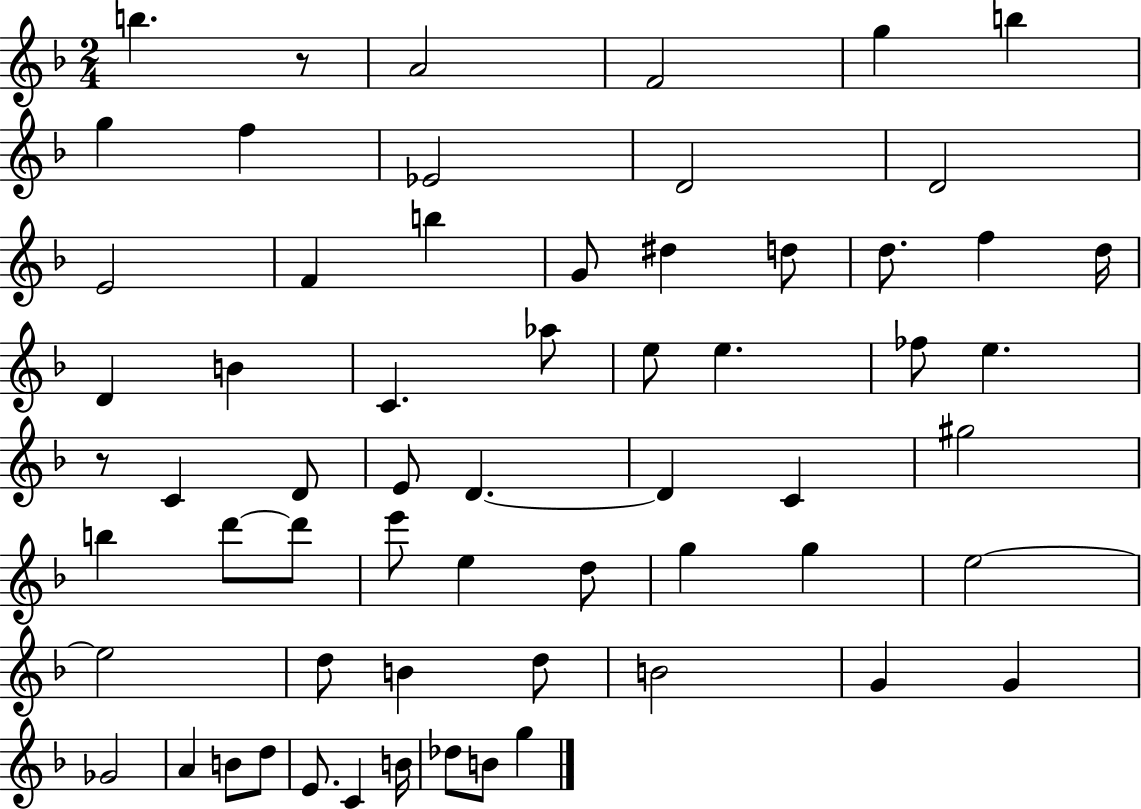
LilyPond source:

{
  \clef treble
  \numericTimeSignature
  \time 2/4
  \key f \major
  b''4. r8 | a'2 | f'2 | g''4 b''4 | \break g''4 f''4 | ees'2 | d'2 | d'2 | \break e'2 | f'4 b''4 | g'8 dis''4 d''8 | d''8. f''4 d''16 | \break d'4 b'4 | c'4. aes''8 | e''8 e''4. | fes''8 e''4. | \break r8 c'4 d'8 | e'8 d'4.~ | d'4 c'4 | gis''2 | \break b''4 d'''8~ d'''8 | e'''8 e''4 d''8 | g''4 g''4 | e''2~ | \break e''2 | d''8 b'4 d''8 | b'2 | g'4 g'4 | \break ges'2 | a'4 b'8 d''8 | e'8. c'4 b'16 | des''8 b'8 g''4 | \break \bar "|."
}